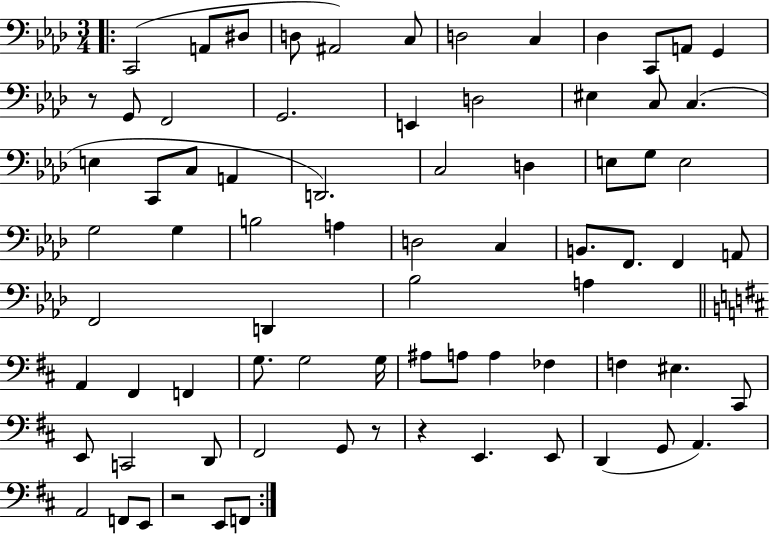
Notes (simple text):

C2/h A2/e D#3/e D3/e A#2/h C3/e D3/h C3/q Db3/q C2/e A2/e G2/q R/e G2/e F2/h G2/h. E2/q D3/h E#3/q C3/e C3/q. E3/q C2/e C3/e A2/q D2/h. C3/h D3/q E3/e G3/e E3/h G3/h G3/q B3/h A3/q D3/h C3/q B2/e. F2/e. F2/q A2/e F2/h D2/q Bb3/h A3/q A2/q F#2/q F2/q G3/e. G3/h G3/s A#3/e A3/e A3/q Fb3/q F3/q E#3/q. C#2/e E2/e C2/h D2/e F#2/h G2/e R/e R/q E2/q. E2/e D2/q G2/e A2/q. A2/h F2/e E2/e R/h E2/e F2/e